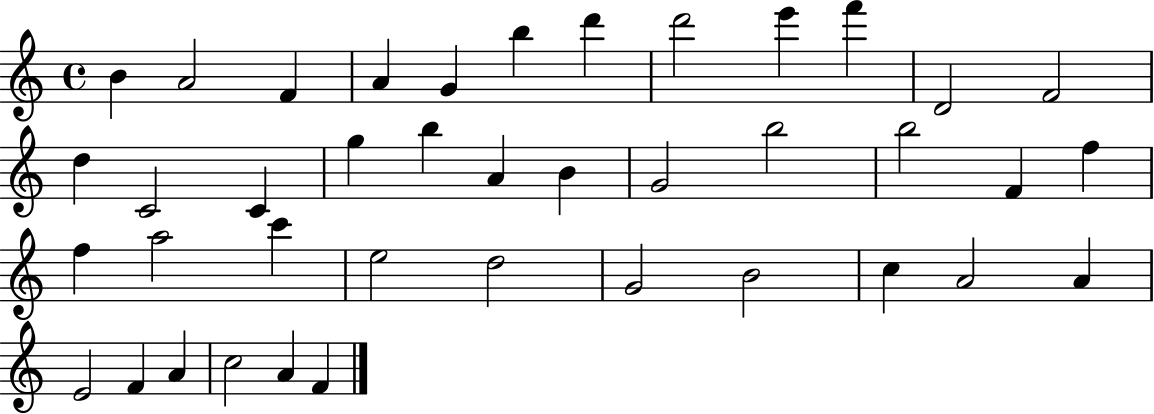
X:1
T:
M:C
L:1/8
K:C
B2 A4 F2 | A2 G2 b2 d'2 | d'4 e'2 f'2 | D4 F4 |
d2 C4 C2 | g2 b2 A2 B2 | G4 b4 | b4 F2 f2 |
f2 a4 c'2 | e4 d4 | G4 B4 | c2 A4 A2 |
E4 F2 A2 | c4 A2 F2 |]